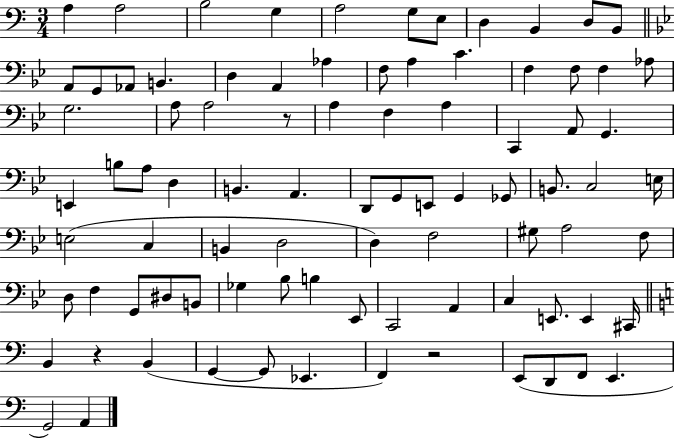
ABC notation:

X:1
T:
M:3/4
L:1/8
K:C clef=bass
A,2 A,4 | B,4 G,2 | A,4 G, E, | D,2 B,,2 D, B,, ||
K:Bb clef=bass
A,, G,, _A,, =B,,3 | D,2 A,,2 _A,2 | F, A,2 C3 | F,2 F, F,2 _A, |
G,6 | A, A,4 z | A,2 F,2 A,2 | C,,2 A,, G,,3 |
=E,,2 =B, A, D,2 | =B,,3 A,,3 | D,, G,, =E,, G,,2 _G,, | =B,,3/2 C,4 =E,/2 |
(=E,4 C,2 | =B,,2 D,4 | D,2) F,4 | ^G, A,4 F, |
D, F,2 G,, ^D, =B,, | _G,2 B, =B,2 E,, | C,,4 A,,2 | C,2 =E,,3/2 =E,,2 ^C,,/2 ||
K:C clef=bass
B,,2 z2 (B,,2 | G,,2- G,, _E,,3 | F,,2) z4 | (E,, D,, F,, E,,3 |
G,,4) A,,2 |]